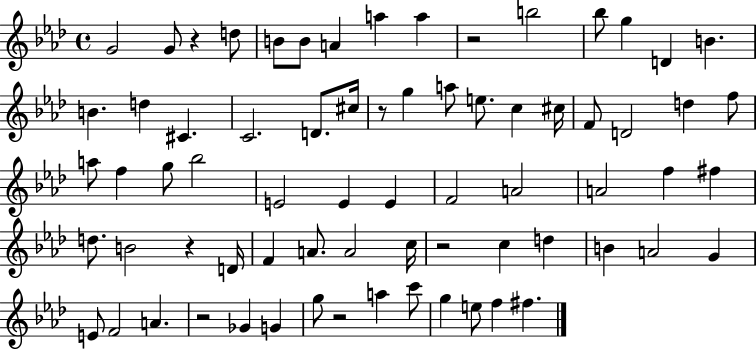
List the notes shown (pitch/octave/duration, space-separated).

G4/h G4/e R/q D5/e B4/e B4/e A4/q A5/q A5/q R/h B5/h Bb5/e G5/q D4/q B4/q. B4/q. D5/q C#4/q. C4/h. D4/e. C#5/s R/e G5/q A5/e E5/e. C5/q C#5/s F4/e D4/h D5/q F5/e A5/e F5/q G5/e Bb5/h E4/h E4/q E4/q F4/h A4/h A4/h F5/q F#5/q D5/e. B4/h R/q D4/s F4/q A4/e. A4/h C5/s R/h C5/q D5/q B4/q A4/h G4/q E4/e F4/h A4/q. R/h Gb4/q G4/q G5/e R/h A5/q C6/e G5/q E5/e F5/q F#5/q.